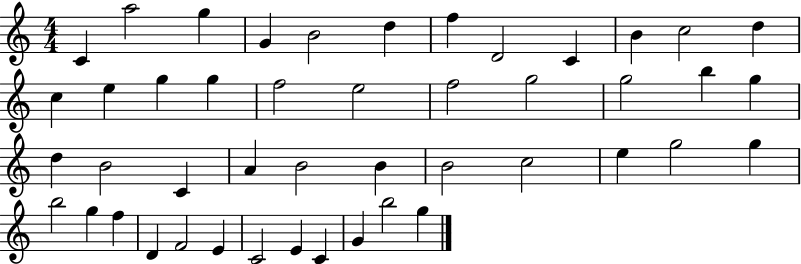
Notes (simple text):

C4/q A5/h G5/q G4/q B4/h D5/q F5/q D4/h C4/q B4/q C5/h D5/q C5/q E5/q G5/q G5/q F5/h E5/h F5/h G5/h G5/h B5/q G5/q D5/q B4/h C4/q A4/q B4/h B4/q B4/h C5/h E5/q G5/h G5/q B5/h G5/q F5/q D4/q F4/h E4/q C4/h E4/q C4/q G4/q B5/h G5/q